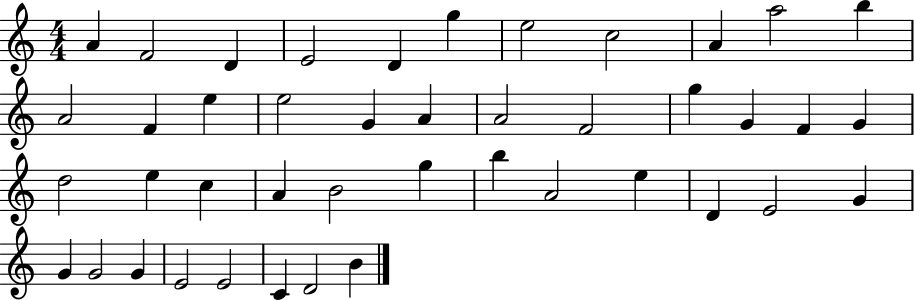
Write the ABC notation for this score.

X:1
T:
M:4/4
L:1/8
K:C
A2 F4 D2 | E4 D2 g2 | e4 c4 | A2 a4 b2 |
A4 F2 e2 | e4 G2 A2 | A4 F4 | g2 G2 F2 G2 |
d4 e2 c2 | A2 B4 g2 | b2 A4 e2 | D2 E4 G2 |
G2 G4 G2 | E4 E4 | C2 D4 B2 |]